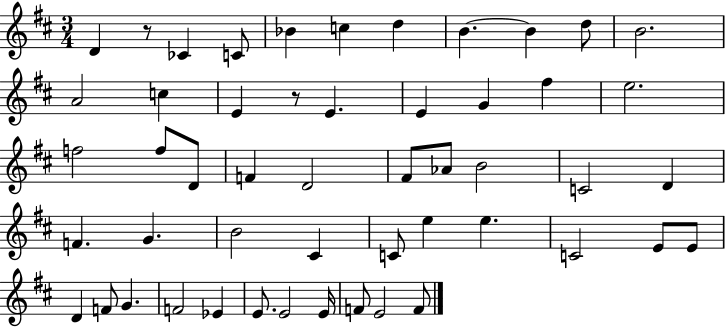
{
  \clef treble
  \numericTimeSignature
  \time 3/4
  \key d \major
  d'4 r8 ces'4 c'8 | bes'4 c''4 d''4 | b'4.~ b'4 d''8 | b'2. | \break a'2 c''4 | e'4 r8 e'4. | e'4 g'4 fis''4 | e''2. | \break f''2 f''8 d'8 | f'4 d'2 | fis'8 aes'8 b'2 | c'2 d'4 | \break f'4. g'4. | b'2 cis'4 | c'8 e''4 e''4. | c'2 e'8 e'8 | \break d'4 f'8 g'4. | f'2 ees'4 | e'8. e'2 e'16 | f'8 e'2 f'8 | \break \bar "|."
}